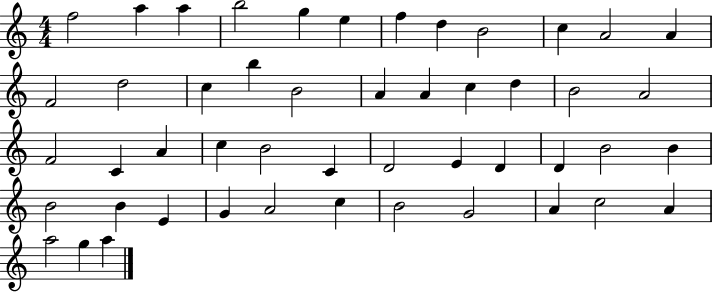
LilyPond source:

{
  \clef treble
  \numericTimeSignature
  \time 4/4
  \key c \major
  f''2 a''4 a''4 | b''2 g''4 e''4 | f''4 d''4 b'2 | c''4 a'2 a'4 | \break f'2 d''2 | c''4 b''4 b'2 | a'4 a'4 c''4 d''4 | b'2 a'2 | \break f'2 c'4 a'4 | c''4 b'2 c'4 | d'2 e'4 d'4 | d'4 b'2 b'4 | \break b'2 b'4 e'4 | g'4 a'2 c''4 | b'2 g'2 | a'4 c''2 a'4 | \break a''2 g''4 a''4 | \bar "|."
}